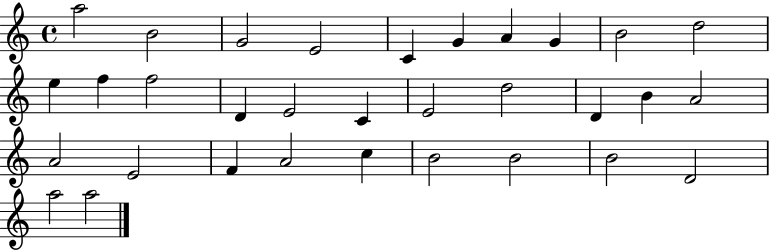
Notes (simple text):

A5/h B4/h G4/h E4/h C4/q G4/q A4/q G4/q B4/h D5/h E5/q F5/q F5/h D4/q E4/h C4/q E4/h D5/h D4/q B4/q A4/h A4/h E4/h F4/q A4/h C5/q B4/h B4/h B4/h D4/h A5/h A5/h